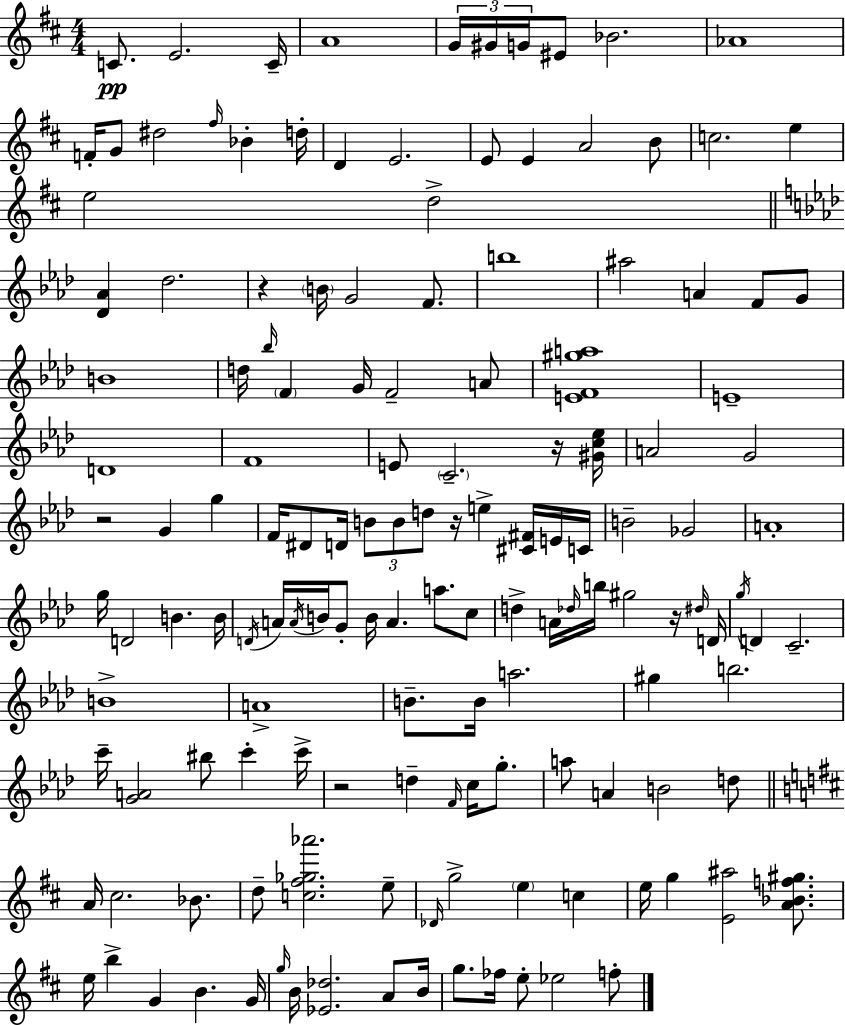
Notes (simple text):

C4/e. E4/h. C4/s A4/w 3(G4/s G#4/s G4/s) E#4/e Bb4/h. Ab4/w F4/s G4/e D#5/h {F#5/s} Bb4/q D5/s D4/q E4/h. E4/e E4/q A4/h B4/e C5/h. E5/q E5/h D5/h [Db4,Ab4]/q Db5/h. R/q B4/s G4/h F4/e. B5/w A#5/h A4/q F4/e G4/e B4/w D5/s {Bb5/s} F4/q G4/s F4/h A4/e [E4,F4,G#5,A5]/w E4/w D4/w F4/w E4/e C4/h. R/s [G#4,C5,Eb5]/s A4/h G4/h R/h G4/q G5/q F4/s D#4/e D4/s 3(B4/e B4/e D5/e) R/s E5/q [C#4,F#4]/s E4/s C4/s B4/h Gb4/h A4/w G5/s D4/h B4/q. B4/s {D4/s} A4/s {A4/s} B4/s G4/e B4/s A4/q. A5/e. C5/e D5/q A4/s {Db5/s} B5/s G#5/h R/s {D#5/s} D4/s {G5/s} D4/q C4/h. B4/w A4/w B4/e. B4/s A5/h. G#5/q B5/h. C6/s [G4,A4]/h B#5/e C6/q C6/s R/h D5/q {F4/s} C5/s G5/e. A5/e A4/q B4/h D5/e A4/s C#5/h. Bb4/e. D5/e [C5,F#5,Gb5,Ab6]/h. E5/e {Db4/s} G5/h E5/q C5/q E5/s G5/q [E4,A#5]/h [A4,Bb4,F5,G#5]/e. E5/s B5/q G4/q B4/q. G4/s {G5/s} B4/s [Eb4,Db5]/h. A4/e B4/s G5/e. Fb5/s E5/e Eb5/h F5/e